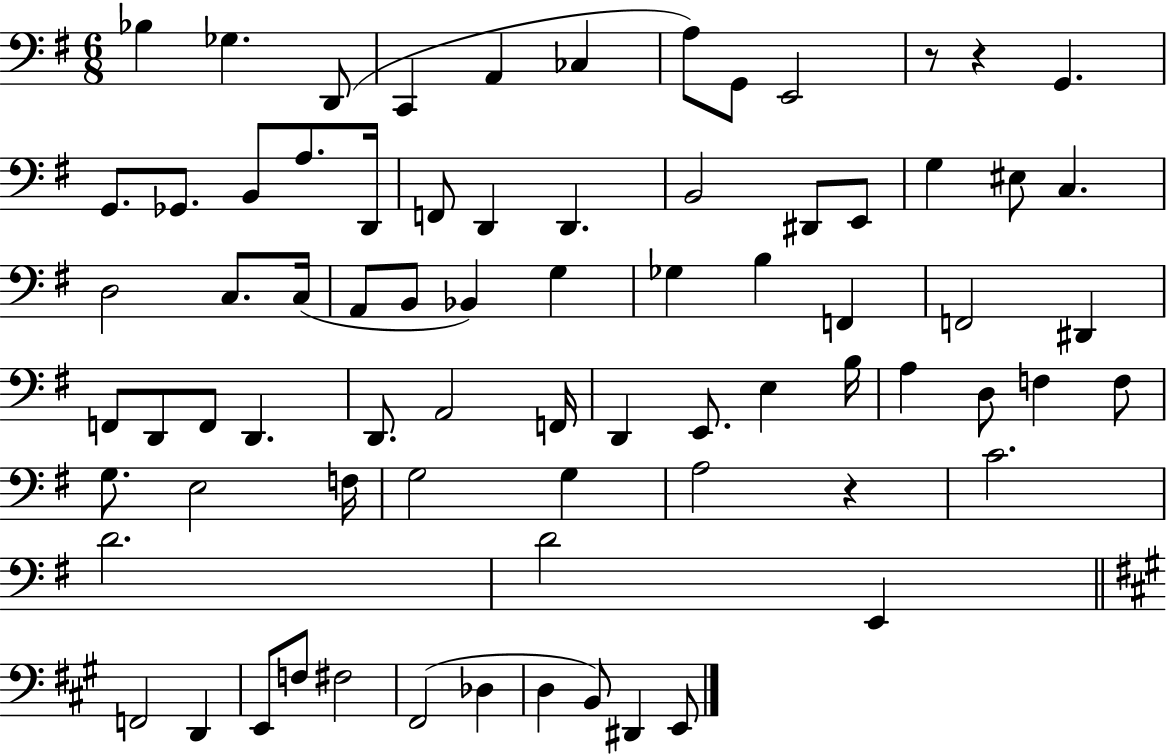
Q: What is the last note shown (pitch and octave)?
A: E2